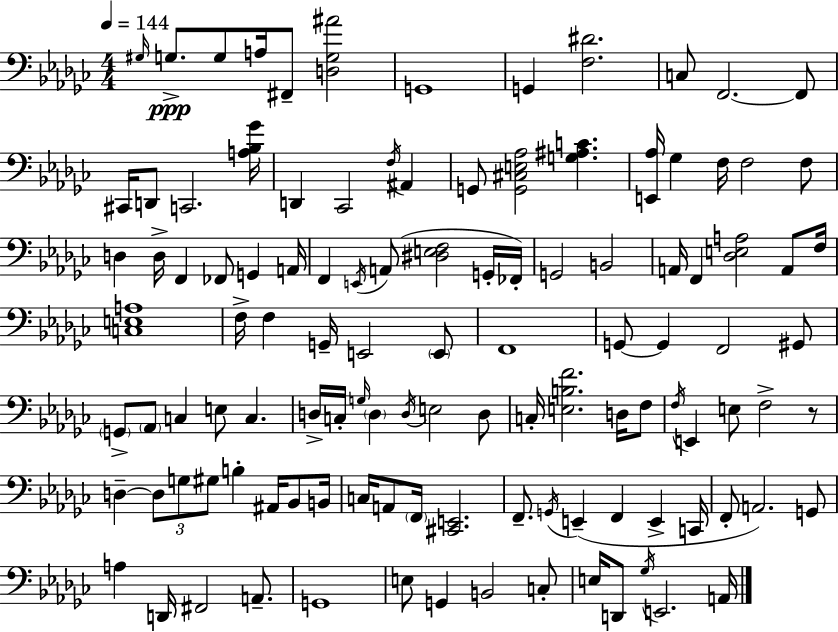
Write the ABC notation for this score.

X:1
T:
M:4/4
L:1/8
Q:1/4=144
K:Ebm clef=bass
{^G,/2} !ppp!!accent!=G,3/2 =G, =A,/2 !tenuto!^F,, [=D,=G,^A]4 | =G,,8 | =G,,2 [F,^D]6 | =C, F,,6- F,, |
^C,,/2 =D,, =C,,6 [=A,B,G]/2 | =D,,2 C,,4 {/F,/2} ^A,,2 | =G,, [=G,,^C,=E,A,]4 [=G,^A,=C]3 | [=E,,A,]/2 G,2 F,/2 F,4 F, |
=D,2 !accent!=D,/2 F,,2 _F,, =G,,2 =A,,/2 | F,,2 {/=E,,/2} (=A,, [^D,=E,F,]4 .=G,,/2 ._F,,/2) | =G,,4 =B,,4 | =A,,/2 F,,2 [D,=E,=A,]4 =A,, F,/2 |
[=C,=E,=A,]8 | !accent!F,/2 F,2 !tenuto!=G,,/2 =E,,4 =E,, | F,,8 | =G,,- =G,,2 F,,4 ^G,, |
!accent!=G,, A,, =C,2 =E, =C,3 | !accent!=D,/2 .=C,/2 {=G,/2} =D,2 {/=D,/2} =E,4 =D, | .=C,/2 [=E,=B,F]6 =D,/2 F, | {/F,/2} =E,,2 =E, !accent!F,4 z |
!tenuto!=D,2- (3=D, =G, ^G, .=B,2 ^A,,/2 _B,, =B,,/2 | =C,/2 =A,, F,,/2 [^C,,=E,,]6 | !tenuto!F,,3/2 {/=G,,/2} (!tenuto!=E,,2 F,,2 !accent!=E,,2 =C,,/2 | .F,, =A,,6) =G,, |
=A,2 =D,,/2 ^F,,4 !tenuto!=A,,3/2 | =G,,8 | =E, =G,,2 =B,,4 .=C, | =E,/2 =D,, {/G,/2} =E,,6 =A,,/2 |]